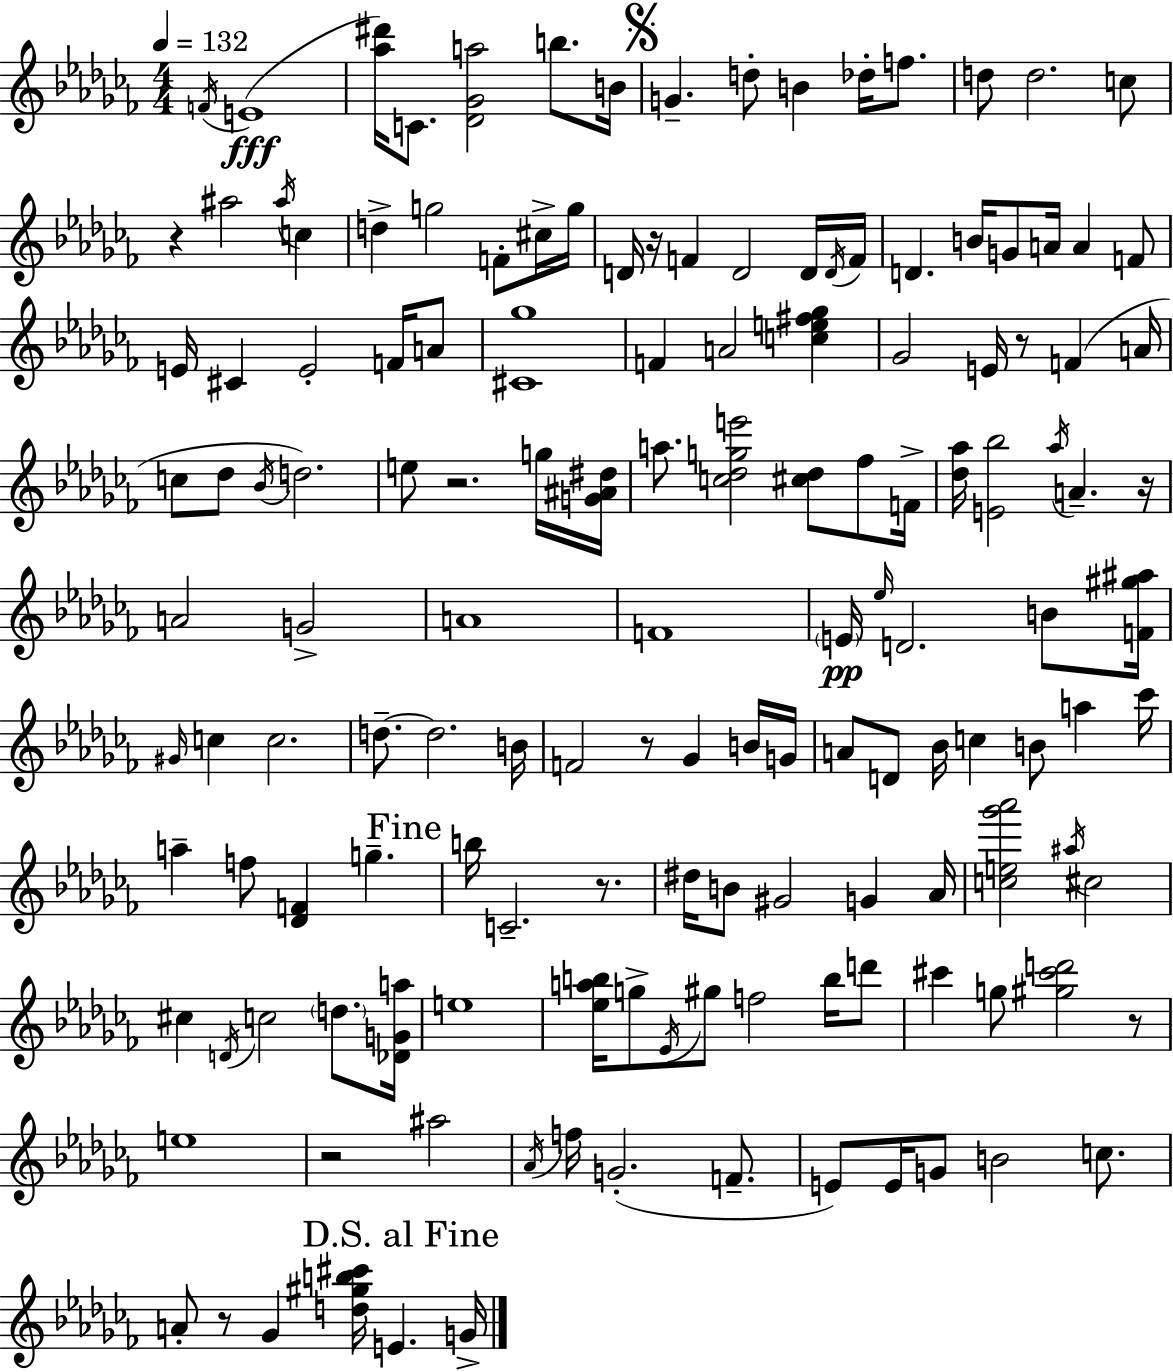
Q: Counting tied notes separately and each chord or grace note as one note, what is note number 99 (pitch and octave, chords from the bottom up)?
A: G#4